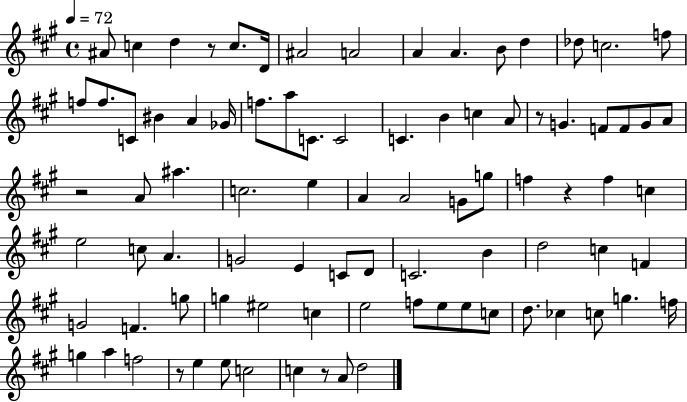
X:1
T:
M:C
L:1/8
Q:1/4=72
K:A
^A =c2 d2 z =c3/2 D/2 | ^A4 =A4 | A2 A3 B d2 | _d =c6 =f |
=f =f3/2 =C ^B2 A2 _G/2 | =f3/2 a =C3/2 =C4 | =C3 B2 =c2 A | z =G3 =F =F =G A |
z4 A ^a3 | =c6 e2 | A2 A4 =G =g | =f2 z2 =f2 =c2 |
e4 =c A3 | =G4 E2 =C D | =C6 B2 | d4 =c2 =F2 |
=G4 =F3 =g | =g2 ^e4 =c2 | e4 =f e e =c | d3/2 _c2 =c =g3 =f/2 |
=g2 a2 =f4 | z e2 e =c4 | =c2 z A d4 |]